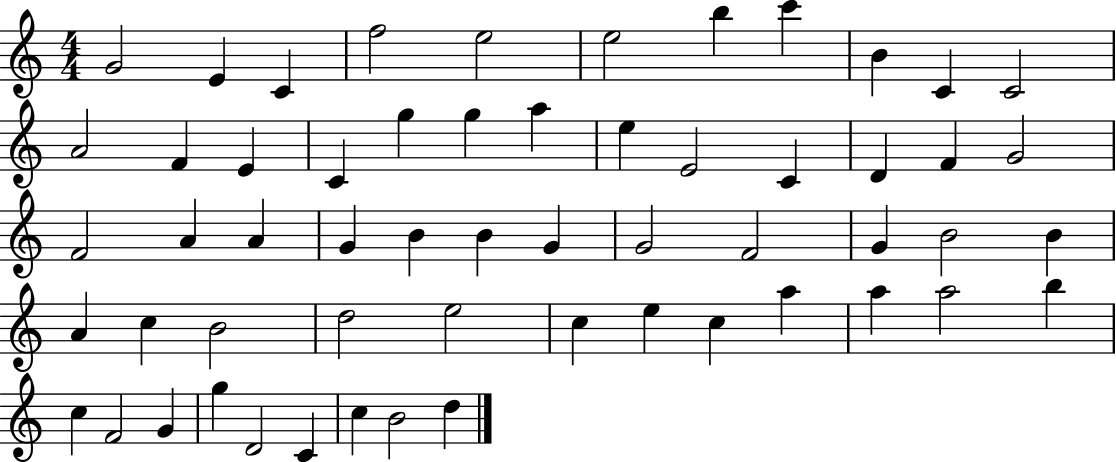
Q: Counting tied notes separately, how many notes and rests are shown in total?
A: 57